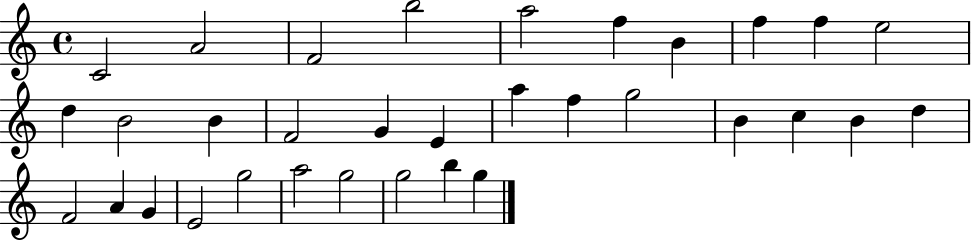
X:1
T:
M:C
L:1/8
K:C
C4 A4 | F4 b4 | a4 f2 B2 | f2 f2 e4 |
d2 B4 B2 | F4 G2 E2 | a2 f2 g4 | B2 c2 B2 d2 |
F4 A2 G2 | E4 g4 | a4 g4 | g4 b2 g2 |]